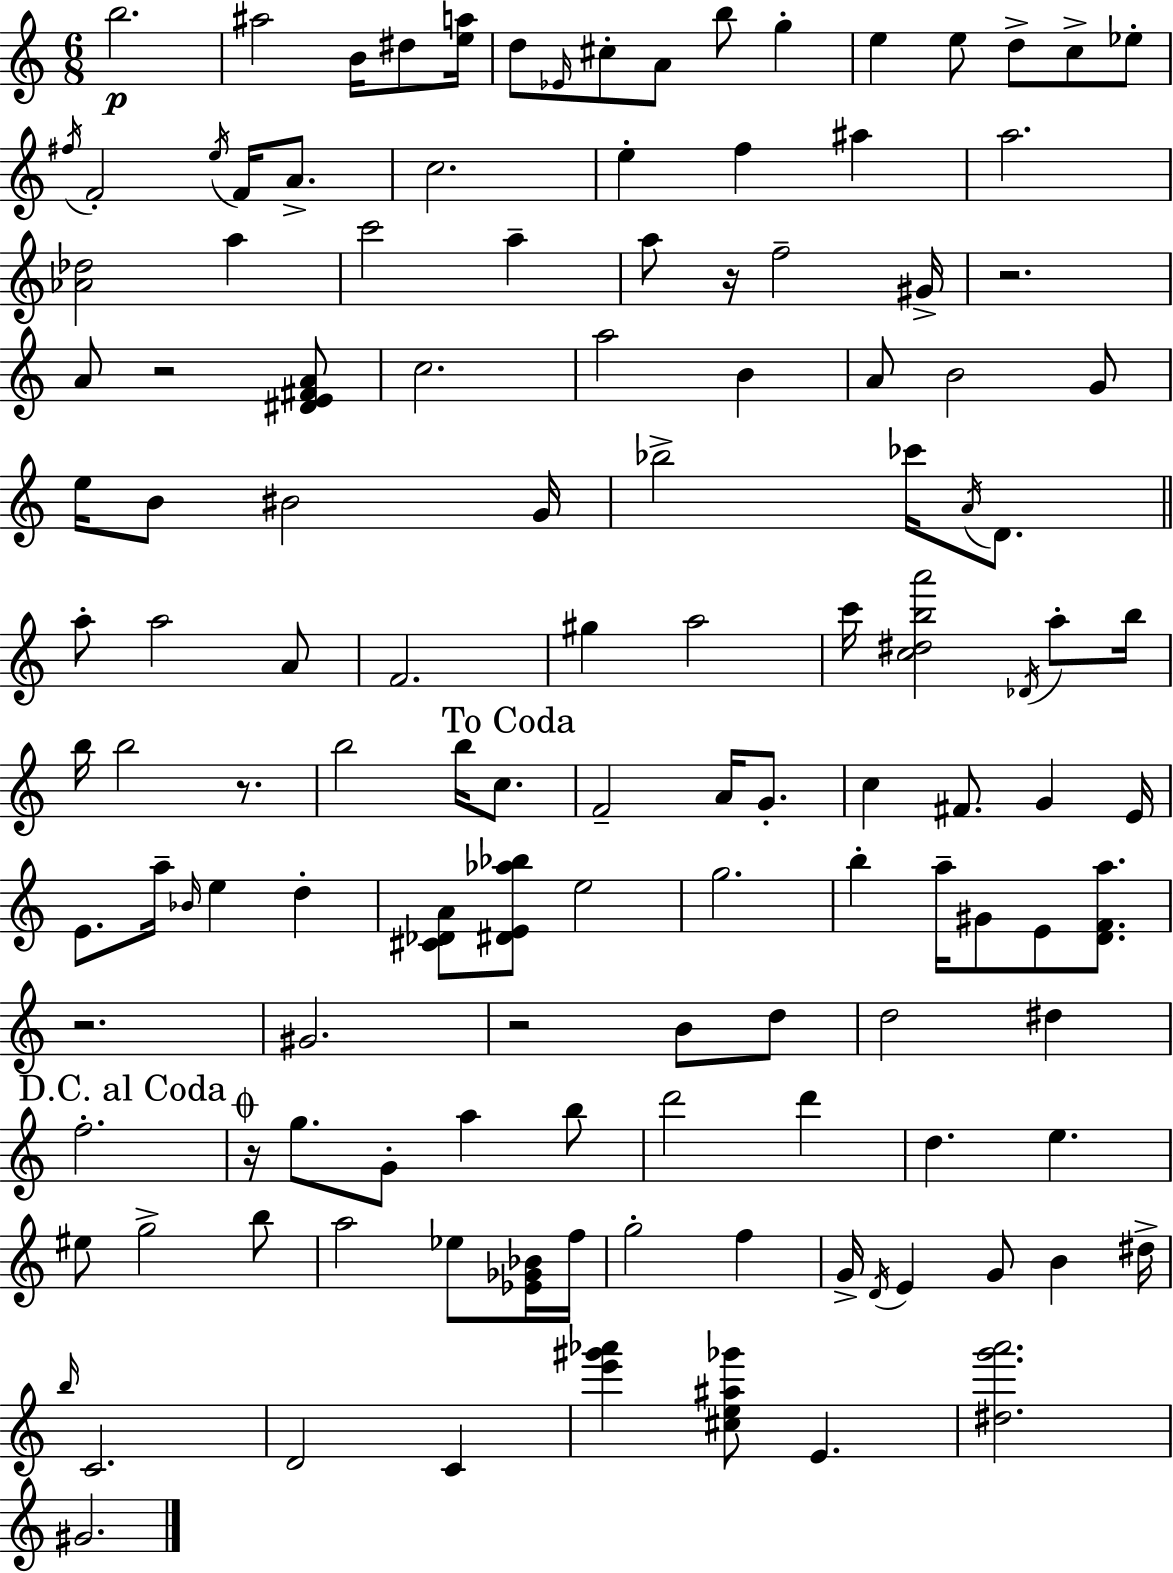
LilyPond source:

{
  \clef treble
  \numericTimeSignature
  \time 6/8
  \key c \major
  b''2.\p | ais''2 b'16 dis''8 <e'' a''>16 | d''8 \grace { ees'16 } cis''8-. a'8 b''8 g''4-. | e''4 e''8 d''8-> c''8-> ees''8-. | \break \acciaccatura { fis''16 } f'2-. \acciaccatura { e''16 } f'16 a'8.-> | c''2. | e''4-. f''4 ais''4 | a''2. | \break <aes' des''>2 a''4 | c'''2 a''4-- | a''8 r16 f''2-- gis'16-> | r2. | \break a'8 r2 <dis' e' fis' a'>8 | c''2. | a''2 b'4 | a'8 b'2 g'8 | \break e''16 b'8 bis'2 g'16 | bes''2-> ces'''16 \acciaccatura { a'16 } d'8. | \bar "||" \break \key c \major a''8-. a''2 a'8 | f'2. | gis''4 a''2 | c'''16 <c'' dis'' b'' a'''>2 \acciaccatura { des'16 } a''8-. b''16 | \break b''16 b''2 r8. | b''2 b''16 c''8. | \once \override Score.RehearsalMark.break-visibility = #begin-of-line-invisible \once \override Score.RehearsalMark.self-alignment-X = #RIGHT \mark "To Coda" f'2-- a'16 g'8.-. | c''4 fis'8. g'4 e'16 | \break e'8. a''16-- \grace { bes'16 } e''4 d''4-. | <cis' des' a'>8 <dis' e' aes'' bes''>8 e''2 | g''2. | b''4-. a''16-- gis'8 e'8 <d' f' a''>8. | \break r2. | gis'2. | r2 b'8 d''8 | d''2 dis''4 | \break f''2.-. | \once \override Score.RehearsalMark.break-visibility = #begin-of-line-invisible \once \override Score.RehearsalMark.self-alignment-X = #RIGHT \mark "D.C. al Coda" <>^\markup { \musicglyph "scripts.coda" } r16 g''8. g'8-. a''4 b''8 | d'''2 d'''4 | d''4. e''4. | \break eis''8 g''2-> b''8 | a''2 ees''8 <ees' ges' bes'>16 f''16 | g''2-. f''4 | g'16-> \acciaccatura { d'16 } e'4 g'8 b'4 dis''16-> | \break \grace { b''16 } c'2. | d'2 c'4 | <e''' gis''' aes'''>4 <cis'' e'' ais'' ges'''>8 e'4. | <dis'' g''' a'''>2. | \break gis'2. | \bar "|."
}